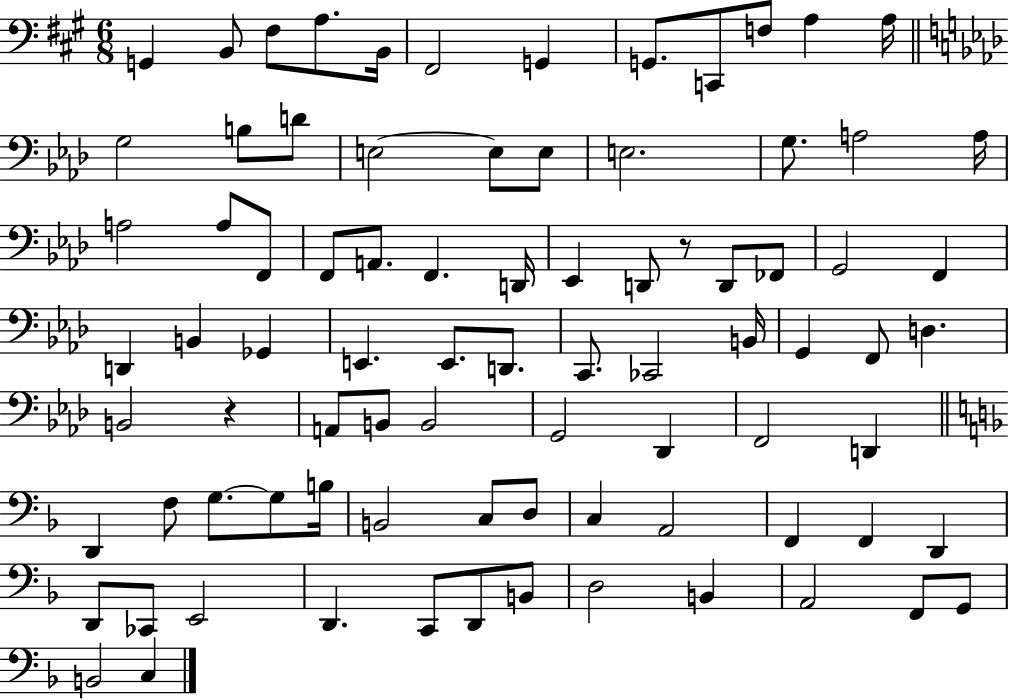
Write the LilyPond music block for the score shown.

{
  \clef bass
  \numericTimeSignature
  \time 6/8
  \key a \major
  g,4 b,8 fis8 a8. b,16 | fis,2 g,4 | g,8. c,8 f8 a4 a16 | \bar "||" \break \key aes \major g2 b8 d'8 | e2~ e8 e8 | e2. | g8. a2 a16 | \break a2 a8 f,8 | f,8 a,8. f,4. d,16 | ees,4 d,8 r8 d,8 fes,8 | g,2 f,4 | \break d,4 b,4 ges,4 | e,4. e,8. d,8. | c,8. ces,2 b,16 | g,4 f,8 d4. | \break b,2 r4 | a,8 b,8 b,2 | g,2 des,4 | f,2 d,4 | \break \bar "||" \break \key d \minor d,4 f8 g8.~ g8 b16 | b,2 c8 d8 | c4 a,2 | f,4 f,4 d,4 | \break d,8 ces,8 e,2 | d,4. c,8 d,8 b,8 | d2 b,4 | a,2 f,8 g,8 | \break b,2 c4 | \bar "|."
}